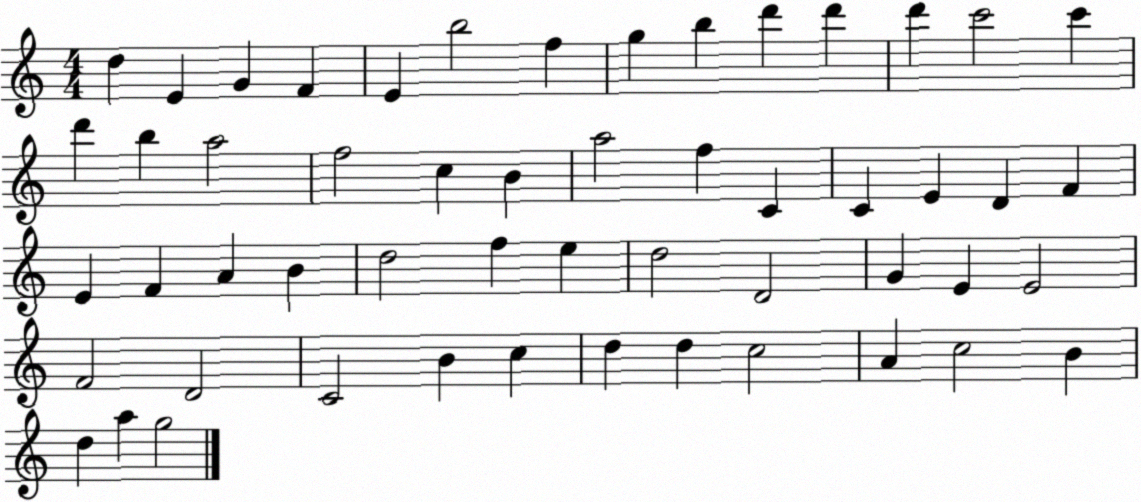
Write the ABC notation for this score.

X:1
T:
M:4/4
L:1/8
K:C
d2 E2 G2 F2 | E2 b4 f2 | g2 b2 d'2 d'2 | d'2 c'4 c'2 |
d'2 b2 a4 | f4 c2 B2 | a4 f2 C2 | C2 E2 D2 F2 |
E2 F2 A2 B2 | d4 f2 e2 | d4 D4 | G2 E2 E4 |
F4 D4 | C4 B2 c2 | d2 d2 c4 | A2 c4 B2 |
d2 a2 g4 |]